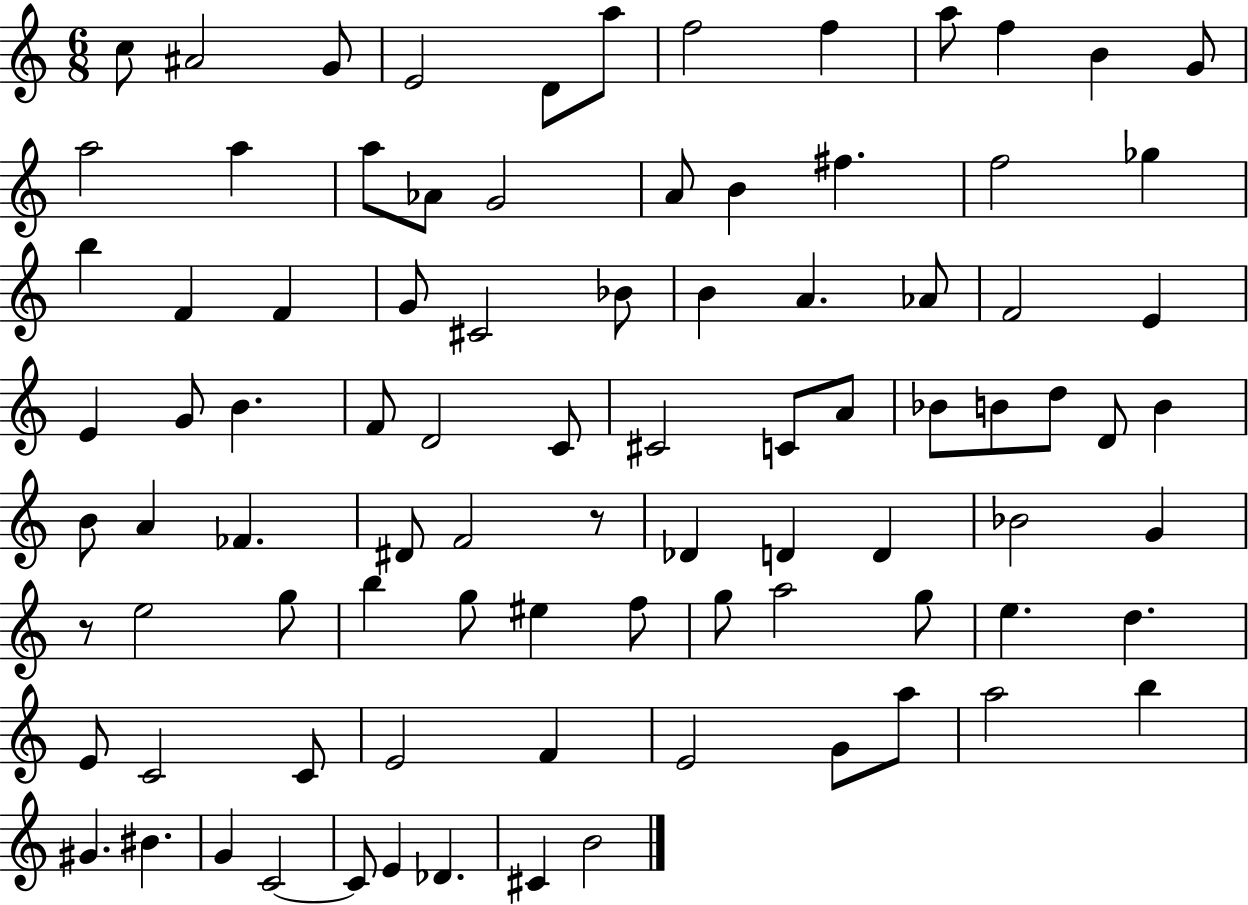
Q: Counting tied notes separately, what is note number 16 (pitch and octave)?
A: Ab4